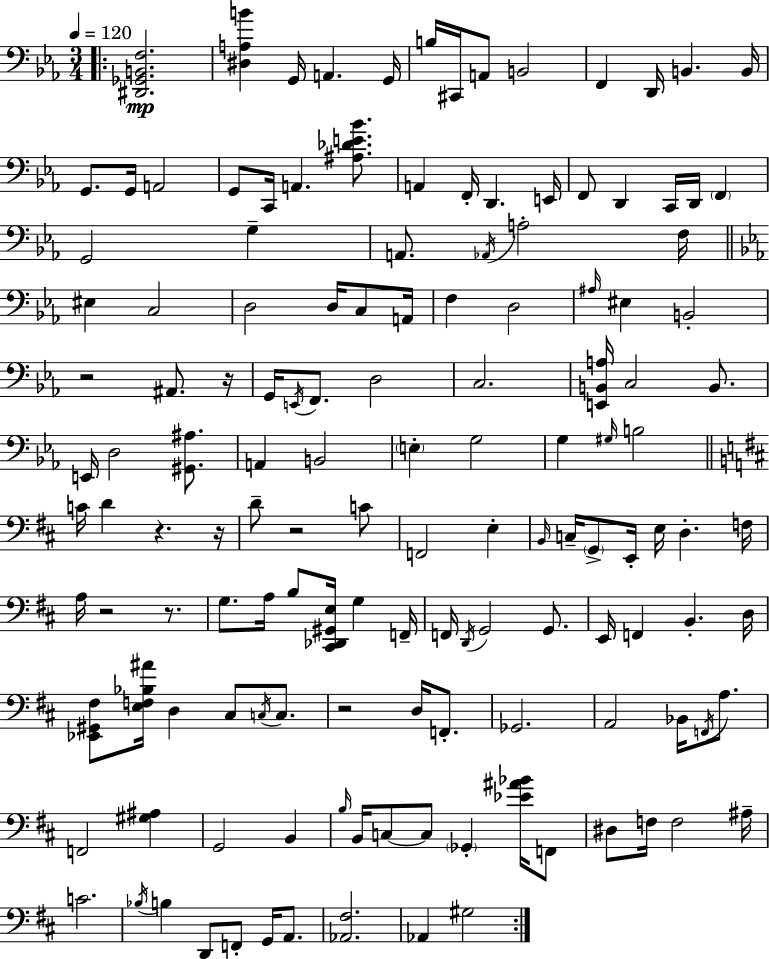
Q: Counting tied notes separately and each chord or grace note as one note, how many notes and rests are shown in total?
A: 139